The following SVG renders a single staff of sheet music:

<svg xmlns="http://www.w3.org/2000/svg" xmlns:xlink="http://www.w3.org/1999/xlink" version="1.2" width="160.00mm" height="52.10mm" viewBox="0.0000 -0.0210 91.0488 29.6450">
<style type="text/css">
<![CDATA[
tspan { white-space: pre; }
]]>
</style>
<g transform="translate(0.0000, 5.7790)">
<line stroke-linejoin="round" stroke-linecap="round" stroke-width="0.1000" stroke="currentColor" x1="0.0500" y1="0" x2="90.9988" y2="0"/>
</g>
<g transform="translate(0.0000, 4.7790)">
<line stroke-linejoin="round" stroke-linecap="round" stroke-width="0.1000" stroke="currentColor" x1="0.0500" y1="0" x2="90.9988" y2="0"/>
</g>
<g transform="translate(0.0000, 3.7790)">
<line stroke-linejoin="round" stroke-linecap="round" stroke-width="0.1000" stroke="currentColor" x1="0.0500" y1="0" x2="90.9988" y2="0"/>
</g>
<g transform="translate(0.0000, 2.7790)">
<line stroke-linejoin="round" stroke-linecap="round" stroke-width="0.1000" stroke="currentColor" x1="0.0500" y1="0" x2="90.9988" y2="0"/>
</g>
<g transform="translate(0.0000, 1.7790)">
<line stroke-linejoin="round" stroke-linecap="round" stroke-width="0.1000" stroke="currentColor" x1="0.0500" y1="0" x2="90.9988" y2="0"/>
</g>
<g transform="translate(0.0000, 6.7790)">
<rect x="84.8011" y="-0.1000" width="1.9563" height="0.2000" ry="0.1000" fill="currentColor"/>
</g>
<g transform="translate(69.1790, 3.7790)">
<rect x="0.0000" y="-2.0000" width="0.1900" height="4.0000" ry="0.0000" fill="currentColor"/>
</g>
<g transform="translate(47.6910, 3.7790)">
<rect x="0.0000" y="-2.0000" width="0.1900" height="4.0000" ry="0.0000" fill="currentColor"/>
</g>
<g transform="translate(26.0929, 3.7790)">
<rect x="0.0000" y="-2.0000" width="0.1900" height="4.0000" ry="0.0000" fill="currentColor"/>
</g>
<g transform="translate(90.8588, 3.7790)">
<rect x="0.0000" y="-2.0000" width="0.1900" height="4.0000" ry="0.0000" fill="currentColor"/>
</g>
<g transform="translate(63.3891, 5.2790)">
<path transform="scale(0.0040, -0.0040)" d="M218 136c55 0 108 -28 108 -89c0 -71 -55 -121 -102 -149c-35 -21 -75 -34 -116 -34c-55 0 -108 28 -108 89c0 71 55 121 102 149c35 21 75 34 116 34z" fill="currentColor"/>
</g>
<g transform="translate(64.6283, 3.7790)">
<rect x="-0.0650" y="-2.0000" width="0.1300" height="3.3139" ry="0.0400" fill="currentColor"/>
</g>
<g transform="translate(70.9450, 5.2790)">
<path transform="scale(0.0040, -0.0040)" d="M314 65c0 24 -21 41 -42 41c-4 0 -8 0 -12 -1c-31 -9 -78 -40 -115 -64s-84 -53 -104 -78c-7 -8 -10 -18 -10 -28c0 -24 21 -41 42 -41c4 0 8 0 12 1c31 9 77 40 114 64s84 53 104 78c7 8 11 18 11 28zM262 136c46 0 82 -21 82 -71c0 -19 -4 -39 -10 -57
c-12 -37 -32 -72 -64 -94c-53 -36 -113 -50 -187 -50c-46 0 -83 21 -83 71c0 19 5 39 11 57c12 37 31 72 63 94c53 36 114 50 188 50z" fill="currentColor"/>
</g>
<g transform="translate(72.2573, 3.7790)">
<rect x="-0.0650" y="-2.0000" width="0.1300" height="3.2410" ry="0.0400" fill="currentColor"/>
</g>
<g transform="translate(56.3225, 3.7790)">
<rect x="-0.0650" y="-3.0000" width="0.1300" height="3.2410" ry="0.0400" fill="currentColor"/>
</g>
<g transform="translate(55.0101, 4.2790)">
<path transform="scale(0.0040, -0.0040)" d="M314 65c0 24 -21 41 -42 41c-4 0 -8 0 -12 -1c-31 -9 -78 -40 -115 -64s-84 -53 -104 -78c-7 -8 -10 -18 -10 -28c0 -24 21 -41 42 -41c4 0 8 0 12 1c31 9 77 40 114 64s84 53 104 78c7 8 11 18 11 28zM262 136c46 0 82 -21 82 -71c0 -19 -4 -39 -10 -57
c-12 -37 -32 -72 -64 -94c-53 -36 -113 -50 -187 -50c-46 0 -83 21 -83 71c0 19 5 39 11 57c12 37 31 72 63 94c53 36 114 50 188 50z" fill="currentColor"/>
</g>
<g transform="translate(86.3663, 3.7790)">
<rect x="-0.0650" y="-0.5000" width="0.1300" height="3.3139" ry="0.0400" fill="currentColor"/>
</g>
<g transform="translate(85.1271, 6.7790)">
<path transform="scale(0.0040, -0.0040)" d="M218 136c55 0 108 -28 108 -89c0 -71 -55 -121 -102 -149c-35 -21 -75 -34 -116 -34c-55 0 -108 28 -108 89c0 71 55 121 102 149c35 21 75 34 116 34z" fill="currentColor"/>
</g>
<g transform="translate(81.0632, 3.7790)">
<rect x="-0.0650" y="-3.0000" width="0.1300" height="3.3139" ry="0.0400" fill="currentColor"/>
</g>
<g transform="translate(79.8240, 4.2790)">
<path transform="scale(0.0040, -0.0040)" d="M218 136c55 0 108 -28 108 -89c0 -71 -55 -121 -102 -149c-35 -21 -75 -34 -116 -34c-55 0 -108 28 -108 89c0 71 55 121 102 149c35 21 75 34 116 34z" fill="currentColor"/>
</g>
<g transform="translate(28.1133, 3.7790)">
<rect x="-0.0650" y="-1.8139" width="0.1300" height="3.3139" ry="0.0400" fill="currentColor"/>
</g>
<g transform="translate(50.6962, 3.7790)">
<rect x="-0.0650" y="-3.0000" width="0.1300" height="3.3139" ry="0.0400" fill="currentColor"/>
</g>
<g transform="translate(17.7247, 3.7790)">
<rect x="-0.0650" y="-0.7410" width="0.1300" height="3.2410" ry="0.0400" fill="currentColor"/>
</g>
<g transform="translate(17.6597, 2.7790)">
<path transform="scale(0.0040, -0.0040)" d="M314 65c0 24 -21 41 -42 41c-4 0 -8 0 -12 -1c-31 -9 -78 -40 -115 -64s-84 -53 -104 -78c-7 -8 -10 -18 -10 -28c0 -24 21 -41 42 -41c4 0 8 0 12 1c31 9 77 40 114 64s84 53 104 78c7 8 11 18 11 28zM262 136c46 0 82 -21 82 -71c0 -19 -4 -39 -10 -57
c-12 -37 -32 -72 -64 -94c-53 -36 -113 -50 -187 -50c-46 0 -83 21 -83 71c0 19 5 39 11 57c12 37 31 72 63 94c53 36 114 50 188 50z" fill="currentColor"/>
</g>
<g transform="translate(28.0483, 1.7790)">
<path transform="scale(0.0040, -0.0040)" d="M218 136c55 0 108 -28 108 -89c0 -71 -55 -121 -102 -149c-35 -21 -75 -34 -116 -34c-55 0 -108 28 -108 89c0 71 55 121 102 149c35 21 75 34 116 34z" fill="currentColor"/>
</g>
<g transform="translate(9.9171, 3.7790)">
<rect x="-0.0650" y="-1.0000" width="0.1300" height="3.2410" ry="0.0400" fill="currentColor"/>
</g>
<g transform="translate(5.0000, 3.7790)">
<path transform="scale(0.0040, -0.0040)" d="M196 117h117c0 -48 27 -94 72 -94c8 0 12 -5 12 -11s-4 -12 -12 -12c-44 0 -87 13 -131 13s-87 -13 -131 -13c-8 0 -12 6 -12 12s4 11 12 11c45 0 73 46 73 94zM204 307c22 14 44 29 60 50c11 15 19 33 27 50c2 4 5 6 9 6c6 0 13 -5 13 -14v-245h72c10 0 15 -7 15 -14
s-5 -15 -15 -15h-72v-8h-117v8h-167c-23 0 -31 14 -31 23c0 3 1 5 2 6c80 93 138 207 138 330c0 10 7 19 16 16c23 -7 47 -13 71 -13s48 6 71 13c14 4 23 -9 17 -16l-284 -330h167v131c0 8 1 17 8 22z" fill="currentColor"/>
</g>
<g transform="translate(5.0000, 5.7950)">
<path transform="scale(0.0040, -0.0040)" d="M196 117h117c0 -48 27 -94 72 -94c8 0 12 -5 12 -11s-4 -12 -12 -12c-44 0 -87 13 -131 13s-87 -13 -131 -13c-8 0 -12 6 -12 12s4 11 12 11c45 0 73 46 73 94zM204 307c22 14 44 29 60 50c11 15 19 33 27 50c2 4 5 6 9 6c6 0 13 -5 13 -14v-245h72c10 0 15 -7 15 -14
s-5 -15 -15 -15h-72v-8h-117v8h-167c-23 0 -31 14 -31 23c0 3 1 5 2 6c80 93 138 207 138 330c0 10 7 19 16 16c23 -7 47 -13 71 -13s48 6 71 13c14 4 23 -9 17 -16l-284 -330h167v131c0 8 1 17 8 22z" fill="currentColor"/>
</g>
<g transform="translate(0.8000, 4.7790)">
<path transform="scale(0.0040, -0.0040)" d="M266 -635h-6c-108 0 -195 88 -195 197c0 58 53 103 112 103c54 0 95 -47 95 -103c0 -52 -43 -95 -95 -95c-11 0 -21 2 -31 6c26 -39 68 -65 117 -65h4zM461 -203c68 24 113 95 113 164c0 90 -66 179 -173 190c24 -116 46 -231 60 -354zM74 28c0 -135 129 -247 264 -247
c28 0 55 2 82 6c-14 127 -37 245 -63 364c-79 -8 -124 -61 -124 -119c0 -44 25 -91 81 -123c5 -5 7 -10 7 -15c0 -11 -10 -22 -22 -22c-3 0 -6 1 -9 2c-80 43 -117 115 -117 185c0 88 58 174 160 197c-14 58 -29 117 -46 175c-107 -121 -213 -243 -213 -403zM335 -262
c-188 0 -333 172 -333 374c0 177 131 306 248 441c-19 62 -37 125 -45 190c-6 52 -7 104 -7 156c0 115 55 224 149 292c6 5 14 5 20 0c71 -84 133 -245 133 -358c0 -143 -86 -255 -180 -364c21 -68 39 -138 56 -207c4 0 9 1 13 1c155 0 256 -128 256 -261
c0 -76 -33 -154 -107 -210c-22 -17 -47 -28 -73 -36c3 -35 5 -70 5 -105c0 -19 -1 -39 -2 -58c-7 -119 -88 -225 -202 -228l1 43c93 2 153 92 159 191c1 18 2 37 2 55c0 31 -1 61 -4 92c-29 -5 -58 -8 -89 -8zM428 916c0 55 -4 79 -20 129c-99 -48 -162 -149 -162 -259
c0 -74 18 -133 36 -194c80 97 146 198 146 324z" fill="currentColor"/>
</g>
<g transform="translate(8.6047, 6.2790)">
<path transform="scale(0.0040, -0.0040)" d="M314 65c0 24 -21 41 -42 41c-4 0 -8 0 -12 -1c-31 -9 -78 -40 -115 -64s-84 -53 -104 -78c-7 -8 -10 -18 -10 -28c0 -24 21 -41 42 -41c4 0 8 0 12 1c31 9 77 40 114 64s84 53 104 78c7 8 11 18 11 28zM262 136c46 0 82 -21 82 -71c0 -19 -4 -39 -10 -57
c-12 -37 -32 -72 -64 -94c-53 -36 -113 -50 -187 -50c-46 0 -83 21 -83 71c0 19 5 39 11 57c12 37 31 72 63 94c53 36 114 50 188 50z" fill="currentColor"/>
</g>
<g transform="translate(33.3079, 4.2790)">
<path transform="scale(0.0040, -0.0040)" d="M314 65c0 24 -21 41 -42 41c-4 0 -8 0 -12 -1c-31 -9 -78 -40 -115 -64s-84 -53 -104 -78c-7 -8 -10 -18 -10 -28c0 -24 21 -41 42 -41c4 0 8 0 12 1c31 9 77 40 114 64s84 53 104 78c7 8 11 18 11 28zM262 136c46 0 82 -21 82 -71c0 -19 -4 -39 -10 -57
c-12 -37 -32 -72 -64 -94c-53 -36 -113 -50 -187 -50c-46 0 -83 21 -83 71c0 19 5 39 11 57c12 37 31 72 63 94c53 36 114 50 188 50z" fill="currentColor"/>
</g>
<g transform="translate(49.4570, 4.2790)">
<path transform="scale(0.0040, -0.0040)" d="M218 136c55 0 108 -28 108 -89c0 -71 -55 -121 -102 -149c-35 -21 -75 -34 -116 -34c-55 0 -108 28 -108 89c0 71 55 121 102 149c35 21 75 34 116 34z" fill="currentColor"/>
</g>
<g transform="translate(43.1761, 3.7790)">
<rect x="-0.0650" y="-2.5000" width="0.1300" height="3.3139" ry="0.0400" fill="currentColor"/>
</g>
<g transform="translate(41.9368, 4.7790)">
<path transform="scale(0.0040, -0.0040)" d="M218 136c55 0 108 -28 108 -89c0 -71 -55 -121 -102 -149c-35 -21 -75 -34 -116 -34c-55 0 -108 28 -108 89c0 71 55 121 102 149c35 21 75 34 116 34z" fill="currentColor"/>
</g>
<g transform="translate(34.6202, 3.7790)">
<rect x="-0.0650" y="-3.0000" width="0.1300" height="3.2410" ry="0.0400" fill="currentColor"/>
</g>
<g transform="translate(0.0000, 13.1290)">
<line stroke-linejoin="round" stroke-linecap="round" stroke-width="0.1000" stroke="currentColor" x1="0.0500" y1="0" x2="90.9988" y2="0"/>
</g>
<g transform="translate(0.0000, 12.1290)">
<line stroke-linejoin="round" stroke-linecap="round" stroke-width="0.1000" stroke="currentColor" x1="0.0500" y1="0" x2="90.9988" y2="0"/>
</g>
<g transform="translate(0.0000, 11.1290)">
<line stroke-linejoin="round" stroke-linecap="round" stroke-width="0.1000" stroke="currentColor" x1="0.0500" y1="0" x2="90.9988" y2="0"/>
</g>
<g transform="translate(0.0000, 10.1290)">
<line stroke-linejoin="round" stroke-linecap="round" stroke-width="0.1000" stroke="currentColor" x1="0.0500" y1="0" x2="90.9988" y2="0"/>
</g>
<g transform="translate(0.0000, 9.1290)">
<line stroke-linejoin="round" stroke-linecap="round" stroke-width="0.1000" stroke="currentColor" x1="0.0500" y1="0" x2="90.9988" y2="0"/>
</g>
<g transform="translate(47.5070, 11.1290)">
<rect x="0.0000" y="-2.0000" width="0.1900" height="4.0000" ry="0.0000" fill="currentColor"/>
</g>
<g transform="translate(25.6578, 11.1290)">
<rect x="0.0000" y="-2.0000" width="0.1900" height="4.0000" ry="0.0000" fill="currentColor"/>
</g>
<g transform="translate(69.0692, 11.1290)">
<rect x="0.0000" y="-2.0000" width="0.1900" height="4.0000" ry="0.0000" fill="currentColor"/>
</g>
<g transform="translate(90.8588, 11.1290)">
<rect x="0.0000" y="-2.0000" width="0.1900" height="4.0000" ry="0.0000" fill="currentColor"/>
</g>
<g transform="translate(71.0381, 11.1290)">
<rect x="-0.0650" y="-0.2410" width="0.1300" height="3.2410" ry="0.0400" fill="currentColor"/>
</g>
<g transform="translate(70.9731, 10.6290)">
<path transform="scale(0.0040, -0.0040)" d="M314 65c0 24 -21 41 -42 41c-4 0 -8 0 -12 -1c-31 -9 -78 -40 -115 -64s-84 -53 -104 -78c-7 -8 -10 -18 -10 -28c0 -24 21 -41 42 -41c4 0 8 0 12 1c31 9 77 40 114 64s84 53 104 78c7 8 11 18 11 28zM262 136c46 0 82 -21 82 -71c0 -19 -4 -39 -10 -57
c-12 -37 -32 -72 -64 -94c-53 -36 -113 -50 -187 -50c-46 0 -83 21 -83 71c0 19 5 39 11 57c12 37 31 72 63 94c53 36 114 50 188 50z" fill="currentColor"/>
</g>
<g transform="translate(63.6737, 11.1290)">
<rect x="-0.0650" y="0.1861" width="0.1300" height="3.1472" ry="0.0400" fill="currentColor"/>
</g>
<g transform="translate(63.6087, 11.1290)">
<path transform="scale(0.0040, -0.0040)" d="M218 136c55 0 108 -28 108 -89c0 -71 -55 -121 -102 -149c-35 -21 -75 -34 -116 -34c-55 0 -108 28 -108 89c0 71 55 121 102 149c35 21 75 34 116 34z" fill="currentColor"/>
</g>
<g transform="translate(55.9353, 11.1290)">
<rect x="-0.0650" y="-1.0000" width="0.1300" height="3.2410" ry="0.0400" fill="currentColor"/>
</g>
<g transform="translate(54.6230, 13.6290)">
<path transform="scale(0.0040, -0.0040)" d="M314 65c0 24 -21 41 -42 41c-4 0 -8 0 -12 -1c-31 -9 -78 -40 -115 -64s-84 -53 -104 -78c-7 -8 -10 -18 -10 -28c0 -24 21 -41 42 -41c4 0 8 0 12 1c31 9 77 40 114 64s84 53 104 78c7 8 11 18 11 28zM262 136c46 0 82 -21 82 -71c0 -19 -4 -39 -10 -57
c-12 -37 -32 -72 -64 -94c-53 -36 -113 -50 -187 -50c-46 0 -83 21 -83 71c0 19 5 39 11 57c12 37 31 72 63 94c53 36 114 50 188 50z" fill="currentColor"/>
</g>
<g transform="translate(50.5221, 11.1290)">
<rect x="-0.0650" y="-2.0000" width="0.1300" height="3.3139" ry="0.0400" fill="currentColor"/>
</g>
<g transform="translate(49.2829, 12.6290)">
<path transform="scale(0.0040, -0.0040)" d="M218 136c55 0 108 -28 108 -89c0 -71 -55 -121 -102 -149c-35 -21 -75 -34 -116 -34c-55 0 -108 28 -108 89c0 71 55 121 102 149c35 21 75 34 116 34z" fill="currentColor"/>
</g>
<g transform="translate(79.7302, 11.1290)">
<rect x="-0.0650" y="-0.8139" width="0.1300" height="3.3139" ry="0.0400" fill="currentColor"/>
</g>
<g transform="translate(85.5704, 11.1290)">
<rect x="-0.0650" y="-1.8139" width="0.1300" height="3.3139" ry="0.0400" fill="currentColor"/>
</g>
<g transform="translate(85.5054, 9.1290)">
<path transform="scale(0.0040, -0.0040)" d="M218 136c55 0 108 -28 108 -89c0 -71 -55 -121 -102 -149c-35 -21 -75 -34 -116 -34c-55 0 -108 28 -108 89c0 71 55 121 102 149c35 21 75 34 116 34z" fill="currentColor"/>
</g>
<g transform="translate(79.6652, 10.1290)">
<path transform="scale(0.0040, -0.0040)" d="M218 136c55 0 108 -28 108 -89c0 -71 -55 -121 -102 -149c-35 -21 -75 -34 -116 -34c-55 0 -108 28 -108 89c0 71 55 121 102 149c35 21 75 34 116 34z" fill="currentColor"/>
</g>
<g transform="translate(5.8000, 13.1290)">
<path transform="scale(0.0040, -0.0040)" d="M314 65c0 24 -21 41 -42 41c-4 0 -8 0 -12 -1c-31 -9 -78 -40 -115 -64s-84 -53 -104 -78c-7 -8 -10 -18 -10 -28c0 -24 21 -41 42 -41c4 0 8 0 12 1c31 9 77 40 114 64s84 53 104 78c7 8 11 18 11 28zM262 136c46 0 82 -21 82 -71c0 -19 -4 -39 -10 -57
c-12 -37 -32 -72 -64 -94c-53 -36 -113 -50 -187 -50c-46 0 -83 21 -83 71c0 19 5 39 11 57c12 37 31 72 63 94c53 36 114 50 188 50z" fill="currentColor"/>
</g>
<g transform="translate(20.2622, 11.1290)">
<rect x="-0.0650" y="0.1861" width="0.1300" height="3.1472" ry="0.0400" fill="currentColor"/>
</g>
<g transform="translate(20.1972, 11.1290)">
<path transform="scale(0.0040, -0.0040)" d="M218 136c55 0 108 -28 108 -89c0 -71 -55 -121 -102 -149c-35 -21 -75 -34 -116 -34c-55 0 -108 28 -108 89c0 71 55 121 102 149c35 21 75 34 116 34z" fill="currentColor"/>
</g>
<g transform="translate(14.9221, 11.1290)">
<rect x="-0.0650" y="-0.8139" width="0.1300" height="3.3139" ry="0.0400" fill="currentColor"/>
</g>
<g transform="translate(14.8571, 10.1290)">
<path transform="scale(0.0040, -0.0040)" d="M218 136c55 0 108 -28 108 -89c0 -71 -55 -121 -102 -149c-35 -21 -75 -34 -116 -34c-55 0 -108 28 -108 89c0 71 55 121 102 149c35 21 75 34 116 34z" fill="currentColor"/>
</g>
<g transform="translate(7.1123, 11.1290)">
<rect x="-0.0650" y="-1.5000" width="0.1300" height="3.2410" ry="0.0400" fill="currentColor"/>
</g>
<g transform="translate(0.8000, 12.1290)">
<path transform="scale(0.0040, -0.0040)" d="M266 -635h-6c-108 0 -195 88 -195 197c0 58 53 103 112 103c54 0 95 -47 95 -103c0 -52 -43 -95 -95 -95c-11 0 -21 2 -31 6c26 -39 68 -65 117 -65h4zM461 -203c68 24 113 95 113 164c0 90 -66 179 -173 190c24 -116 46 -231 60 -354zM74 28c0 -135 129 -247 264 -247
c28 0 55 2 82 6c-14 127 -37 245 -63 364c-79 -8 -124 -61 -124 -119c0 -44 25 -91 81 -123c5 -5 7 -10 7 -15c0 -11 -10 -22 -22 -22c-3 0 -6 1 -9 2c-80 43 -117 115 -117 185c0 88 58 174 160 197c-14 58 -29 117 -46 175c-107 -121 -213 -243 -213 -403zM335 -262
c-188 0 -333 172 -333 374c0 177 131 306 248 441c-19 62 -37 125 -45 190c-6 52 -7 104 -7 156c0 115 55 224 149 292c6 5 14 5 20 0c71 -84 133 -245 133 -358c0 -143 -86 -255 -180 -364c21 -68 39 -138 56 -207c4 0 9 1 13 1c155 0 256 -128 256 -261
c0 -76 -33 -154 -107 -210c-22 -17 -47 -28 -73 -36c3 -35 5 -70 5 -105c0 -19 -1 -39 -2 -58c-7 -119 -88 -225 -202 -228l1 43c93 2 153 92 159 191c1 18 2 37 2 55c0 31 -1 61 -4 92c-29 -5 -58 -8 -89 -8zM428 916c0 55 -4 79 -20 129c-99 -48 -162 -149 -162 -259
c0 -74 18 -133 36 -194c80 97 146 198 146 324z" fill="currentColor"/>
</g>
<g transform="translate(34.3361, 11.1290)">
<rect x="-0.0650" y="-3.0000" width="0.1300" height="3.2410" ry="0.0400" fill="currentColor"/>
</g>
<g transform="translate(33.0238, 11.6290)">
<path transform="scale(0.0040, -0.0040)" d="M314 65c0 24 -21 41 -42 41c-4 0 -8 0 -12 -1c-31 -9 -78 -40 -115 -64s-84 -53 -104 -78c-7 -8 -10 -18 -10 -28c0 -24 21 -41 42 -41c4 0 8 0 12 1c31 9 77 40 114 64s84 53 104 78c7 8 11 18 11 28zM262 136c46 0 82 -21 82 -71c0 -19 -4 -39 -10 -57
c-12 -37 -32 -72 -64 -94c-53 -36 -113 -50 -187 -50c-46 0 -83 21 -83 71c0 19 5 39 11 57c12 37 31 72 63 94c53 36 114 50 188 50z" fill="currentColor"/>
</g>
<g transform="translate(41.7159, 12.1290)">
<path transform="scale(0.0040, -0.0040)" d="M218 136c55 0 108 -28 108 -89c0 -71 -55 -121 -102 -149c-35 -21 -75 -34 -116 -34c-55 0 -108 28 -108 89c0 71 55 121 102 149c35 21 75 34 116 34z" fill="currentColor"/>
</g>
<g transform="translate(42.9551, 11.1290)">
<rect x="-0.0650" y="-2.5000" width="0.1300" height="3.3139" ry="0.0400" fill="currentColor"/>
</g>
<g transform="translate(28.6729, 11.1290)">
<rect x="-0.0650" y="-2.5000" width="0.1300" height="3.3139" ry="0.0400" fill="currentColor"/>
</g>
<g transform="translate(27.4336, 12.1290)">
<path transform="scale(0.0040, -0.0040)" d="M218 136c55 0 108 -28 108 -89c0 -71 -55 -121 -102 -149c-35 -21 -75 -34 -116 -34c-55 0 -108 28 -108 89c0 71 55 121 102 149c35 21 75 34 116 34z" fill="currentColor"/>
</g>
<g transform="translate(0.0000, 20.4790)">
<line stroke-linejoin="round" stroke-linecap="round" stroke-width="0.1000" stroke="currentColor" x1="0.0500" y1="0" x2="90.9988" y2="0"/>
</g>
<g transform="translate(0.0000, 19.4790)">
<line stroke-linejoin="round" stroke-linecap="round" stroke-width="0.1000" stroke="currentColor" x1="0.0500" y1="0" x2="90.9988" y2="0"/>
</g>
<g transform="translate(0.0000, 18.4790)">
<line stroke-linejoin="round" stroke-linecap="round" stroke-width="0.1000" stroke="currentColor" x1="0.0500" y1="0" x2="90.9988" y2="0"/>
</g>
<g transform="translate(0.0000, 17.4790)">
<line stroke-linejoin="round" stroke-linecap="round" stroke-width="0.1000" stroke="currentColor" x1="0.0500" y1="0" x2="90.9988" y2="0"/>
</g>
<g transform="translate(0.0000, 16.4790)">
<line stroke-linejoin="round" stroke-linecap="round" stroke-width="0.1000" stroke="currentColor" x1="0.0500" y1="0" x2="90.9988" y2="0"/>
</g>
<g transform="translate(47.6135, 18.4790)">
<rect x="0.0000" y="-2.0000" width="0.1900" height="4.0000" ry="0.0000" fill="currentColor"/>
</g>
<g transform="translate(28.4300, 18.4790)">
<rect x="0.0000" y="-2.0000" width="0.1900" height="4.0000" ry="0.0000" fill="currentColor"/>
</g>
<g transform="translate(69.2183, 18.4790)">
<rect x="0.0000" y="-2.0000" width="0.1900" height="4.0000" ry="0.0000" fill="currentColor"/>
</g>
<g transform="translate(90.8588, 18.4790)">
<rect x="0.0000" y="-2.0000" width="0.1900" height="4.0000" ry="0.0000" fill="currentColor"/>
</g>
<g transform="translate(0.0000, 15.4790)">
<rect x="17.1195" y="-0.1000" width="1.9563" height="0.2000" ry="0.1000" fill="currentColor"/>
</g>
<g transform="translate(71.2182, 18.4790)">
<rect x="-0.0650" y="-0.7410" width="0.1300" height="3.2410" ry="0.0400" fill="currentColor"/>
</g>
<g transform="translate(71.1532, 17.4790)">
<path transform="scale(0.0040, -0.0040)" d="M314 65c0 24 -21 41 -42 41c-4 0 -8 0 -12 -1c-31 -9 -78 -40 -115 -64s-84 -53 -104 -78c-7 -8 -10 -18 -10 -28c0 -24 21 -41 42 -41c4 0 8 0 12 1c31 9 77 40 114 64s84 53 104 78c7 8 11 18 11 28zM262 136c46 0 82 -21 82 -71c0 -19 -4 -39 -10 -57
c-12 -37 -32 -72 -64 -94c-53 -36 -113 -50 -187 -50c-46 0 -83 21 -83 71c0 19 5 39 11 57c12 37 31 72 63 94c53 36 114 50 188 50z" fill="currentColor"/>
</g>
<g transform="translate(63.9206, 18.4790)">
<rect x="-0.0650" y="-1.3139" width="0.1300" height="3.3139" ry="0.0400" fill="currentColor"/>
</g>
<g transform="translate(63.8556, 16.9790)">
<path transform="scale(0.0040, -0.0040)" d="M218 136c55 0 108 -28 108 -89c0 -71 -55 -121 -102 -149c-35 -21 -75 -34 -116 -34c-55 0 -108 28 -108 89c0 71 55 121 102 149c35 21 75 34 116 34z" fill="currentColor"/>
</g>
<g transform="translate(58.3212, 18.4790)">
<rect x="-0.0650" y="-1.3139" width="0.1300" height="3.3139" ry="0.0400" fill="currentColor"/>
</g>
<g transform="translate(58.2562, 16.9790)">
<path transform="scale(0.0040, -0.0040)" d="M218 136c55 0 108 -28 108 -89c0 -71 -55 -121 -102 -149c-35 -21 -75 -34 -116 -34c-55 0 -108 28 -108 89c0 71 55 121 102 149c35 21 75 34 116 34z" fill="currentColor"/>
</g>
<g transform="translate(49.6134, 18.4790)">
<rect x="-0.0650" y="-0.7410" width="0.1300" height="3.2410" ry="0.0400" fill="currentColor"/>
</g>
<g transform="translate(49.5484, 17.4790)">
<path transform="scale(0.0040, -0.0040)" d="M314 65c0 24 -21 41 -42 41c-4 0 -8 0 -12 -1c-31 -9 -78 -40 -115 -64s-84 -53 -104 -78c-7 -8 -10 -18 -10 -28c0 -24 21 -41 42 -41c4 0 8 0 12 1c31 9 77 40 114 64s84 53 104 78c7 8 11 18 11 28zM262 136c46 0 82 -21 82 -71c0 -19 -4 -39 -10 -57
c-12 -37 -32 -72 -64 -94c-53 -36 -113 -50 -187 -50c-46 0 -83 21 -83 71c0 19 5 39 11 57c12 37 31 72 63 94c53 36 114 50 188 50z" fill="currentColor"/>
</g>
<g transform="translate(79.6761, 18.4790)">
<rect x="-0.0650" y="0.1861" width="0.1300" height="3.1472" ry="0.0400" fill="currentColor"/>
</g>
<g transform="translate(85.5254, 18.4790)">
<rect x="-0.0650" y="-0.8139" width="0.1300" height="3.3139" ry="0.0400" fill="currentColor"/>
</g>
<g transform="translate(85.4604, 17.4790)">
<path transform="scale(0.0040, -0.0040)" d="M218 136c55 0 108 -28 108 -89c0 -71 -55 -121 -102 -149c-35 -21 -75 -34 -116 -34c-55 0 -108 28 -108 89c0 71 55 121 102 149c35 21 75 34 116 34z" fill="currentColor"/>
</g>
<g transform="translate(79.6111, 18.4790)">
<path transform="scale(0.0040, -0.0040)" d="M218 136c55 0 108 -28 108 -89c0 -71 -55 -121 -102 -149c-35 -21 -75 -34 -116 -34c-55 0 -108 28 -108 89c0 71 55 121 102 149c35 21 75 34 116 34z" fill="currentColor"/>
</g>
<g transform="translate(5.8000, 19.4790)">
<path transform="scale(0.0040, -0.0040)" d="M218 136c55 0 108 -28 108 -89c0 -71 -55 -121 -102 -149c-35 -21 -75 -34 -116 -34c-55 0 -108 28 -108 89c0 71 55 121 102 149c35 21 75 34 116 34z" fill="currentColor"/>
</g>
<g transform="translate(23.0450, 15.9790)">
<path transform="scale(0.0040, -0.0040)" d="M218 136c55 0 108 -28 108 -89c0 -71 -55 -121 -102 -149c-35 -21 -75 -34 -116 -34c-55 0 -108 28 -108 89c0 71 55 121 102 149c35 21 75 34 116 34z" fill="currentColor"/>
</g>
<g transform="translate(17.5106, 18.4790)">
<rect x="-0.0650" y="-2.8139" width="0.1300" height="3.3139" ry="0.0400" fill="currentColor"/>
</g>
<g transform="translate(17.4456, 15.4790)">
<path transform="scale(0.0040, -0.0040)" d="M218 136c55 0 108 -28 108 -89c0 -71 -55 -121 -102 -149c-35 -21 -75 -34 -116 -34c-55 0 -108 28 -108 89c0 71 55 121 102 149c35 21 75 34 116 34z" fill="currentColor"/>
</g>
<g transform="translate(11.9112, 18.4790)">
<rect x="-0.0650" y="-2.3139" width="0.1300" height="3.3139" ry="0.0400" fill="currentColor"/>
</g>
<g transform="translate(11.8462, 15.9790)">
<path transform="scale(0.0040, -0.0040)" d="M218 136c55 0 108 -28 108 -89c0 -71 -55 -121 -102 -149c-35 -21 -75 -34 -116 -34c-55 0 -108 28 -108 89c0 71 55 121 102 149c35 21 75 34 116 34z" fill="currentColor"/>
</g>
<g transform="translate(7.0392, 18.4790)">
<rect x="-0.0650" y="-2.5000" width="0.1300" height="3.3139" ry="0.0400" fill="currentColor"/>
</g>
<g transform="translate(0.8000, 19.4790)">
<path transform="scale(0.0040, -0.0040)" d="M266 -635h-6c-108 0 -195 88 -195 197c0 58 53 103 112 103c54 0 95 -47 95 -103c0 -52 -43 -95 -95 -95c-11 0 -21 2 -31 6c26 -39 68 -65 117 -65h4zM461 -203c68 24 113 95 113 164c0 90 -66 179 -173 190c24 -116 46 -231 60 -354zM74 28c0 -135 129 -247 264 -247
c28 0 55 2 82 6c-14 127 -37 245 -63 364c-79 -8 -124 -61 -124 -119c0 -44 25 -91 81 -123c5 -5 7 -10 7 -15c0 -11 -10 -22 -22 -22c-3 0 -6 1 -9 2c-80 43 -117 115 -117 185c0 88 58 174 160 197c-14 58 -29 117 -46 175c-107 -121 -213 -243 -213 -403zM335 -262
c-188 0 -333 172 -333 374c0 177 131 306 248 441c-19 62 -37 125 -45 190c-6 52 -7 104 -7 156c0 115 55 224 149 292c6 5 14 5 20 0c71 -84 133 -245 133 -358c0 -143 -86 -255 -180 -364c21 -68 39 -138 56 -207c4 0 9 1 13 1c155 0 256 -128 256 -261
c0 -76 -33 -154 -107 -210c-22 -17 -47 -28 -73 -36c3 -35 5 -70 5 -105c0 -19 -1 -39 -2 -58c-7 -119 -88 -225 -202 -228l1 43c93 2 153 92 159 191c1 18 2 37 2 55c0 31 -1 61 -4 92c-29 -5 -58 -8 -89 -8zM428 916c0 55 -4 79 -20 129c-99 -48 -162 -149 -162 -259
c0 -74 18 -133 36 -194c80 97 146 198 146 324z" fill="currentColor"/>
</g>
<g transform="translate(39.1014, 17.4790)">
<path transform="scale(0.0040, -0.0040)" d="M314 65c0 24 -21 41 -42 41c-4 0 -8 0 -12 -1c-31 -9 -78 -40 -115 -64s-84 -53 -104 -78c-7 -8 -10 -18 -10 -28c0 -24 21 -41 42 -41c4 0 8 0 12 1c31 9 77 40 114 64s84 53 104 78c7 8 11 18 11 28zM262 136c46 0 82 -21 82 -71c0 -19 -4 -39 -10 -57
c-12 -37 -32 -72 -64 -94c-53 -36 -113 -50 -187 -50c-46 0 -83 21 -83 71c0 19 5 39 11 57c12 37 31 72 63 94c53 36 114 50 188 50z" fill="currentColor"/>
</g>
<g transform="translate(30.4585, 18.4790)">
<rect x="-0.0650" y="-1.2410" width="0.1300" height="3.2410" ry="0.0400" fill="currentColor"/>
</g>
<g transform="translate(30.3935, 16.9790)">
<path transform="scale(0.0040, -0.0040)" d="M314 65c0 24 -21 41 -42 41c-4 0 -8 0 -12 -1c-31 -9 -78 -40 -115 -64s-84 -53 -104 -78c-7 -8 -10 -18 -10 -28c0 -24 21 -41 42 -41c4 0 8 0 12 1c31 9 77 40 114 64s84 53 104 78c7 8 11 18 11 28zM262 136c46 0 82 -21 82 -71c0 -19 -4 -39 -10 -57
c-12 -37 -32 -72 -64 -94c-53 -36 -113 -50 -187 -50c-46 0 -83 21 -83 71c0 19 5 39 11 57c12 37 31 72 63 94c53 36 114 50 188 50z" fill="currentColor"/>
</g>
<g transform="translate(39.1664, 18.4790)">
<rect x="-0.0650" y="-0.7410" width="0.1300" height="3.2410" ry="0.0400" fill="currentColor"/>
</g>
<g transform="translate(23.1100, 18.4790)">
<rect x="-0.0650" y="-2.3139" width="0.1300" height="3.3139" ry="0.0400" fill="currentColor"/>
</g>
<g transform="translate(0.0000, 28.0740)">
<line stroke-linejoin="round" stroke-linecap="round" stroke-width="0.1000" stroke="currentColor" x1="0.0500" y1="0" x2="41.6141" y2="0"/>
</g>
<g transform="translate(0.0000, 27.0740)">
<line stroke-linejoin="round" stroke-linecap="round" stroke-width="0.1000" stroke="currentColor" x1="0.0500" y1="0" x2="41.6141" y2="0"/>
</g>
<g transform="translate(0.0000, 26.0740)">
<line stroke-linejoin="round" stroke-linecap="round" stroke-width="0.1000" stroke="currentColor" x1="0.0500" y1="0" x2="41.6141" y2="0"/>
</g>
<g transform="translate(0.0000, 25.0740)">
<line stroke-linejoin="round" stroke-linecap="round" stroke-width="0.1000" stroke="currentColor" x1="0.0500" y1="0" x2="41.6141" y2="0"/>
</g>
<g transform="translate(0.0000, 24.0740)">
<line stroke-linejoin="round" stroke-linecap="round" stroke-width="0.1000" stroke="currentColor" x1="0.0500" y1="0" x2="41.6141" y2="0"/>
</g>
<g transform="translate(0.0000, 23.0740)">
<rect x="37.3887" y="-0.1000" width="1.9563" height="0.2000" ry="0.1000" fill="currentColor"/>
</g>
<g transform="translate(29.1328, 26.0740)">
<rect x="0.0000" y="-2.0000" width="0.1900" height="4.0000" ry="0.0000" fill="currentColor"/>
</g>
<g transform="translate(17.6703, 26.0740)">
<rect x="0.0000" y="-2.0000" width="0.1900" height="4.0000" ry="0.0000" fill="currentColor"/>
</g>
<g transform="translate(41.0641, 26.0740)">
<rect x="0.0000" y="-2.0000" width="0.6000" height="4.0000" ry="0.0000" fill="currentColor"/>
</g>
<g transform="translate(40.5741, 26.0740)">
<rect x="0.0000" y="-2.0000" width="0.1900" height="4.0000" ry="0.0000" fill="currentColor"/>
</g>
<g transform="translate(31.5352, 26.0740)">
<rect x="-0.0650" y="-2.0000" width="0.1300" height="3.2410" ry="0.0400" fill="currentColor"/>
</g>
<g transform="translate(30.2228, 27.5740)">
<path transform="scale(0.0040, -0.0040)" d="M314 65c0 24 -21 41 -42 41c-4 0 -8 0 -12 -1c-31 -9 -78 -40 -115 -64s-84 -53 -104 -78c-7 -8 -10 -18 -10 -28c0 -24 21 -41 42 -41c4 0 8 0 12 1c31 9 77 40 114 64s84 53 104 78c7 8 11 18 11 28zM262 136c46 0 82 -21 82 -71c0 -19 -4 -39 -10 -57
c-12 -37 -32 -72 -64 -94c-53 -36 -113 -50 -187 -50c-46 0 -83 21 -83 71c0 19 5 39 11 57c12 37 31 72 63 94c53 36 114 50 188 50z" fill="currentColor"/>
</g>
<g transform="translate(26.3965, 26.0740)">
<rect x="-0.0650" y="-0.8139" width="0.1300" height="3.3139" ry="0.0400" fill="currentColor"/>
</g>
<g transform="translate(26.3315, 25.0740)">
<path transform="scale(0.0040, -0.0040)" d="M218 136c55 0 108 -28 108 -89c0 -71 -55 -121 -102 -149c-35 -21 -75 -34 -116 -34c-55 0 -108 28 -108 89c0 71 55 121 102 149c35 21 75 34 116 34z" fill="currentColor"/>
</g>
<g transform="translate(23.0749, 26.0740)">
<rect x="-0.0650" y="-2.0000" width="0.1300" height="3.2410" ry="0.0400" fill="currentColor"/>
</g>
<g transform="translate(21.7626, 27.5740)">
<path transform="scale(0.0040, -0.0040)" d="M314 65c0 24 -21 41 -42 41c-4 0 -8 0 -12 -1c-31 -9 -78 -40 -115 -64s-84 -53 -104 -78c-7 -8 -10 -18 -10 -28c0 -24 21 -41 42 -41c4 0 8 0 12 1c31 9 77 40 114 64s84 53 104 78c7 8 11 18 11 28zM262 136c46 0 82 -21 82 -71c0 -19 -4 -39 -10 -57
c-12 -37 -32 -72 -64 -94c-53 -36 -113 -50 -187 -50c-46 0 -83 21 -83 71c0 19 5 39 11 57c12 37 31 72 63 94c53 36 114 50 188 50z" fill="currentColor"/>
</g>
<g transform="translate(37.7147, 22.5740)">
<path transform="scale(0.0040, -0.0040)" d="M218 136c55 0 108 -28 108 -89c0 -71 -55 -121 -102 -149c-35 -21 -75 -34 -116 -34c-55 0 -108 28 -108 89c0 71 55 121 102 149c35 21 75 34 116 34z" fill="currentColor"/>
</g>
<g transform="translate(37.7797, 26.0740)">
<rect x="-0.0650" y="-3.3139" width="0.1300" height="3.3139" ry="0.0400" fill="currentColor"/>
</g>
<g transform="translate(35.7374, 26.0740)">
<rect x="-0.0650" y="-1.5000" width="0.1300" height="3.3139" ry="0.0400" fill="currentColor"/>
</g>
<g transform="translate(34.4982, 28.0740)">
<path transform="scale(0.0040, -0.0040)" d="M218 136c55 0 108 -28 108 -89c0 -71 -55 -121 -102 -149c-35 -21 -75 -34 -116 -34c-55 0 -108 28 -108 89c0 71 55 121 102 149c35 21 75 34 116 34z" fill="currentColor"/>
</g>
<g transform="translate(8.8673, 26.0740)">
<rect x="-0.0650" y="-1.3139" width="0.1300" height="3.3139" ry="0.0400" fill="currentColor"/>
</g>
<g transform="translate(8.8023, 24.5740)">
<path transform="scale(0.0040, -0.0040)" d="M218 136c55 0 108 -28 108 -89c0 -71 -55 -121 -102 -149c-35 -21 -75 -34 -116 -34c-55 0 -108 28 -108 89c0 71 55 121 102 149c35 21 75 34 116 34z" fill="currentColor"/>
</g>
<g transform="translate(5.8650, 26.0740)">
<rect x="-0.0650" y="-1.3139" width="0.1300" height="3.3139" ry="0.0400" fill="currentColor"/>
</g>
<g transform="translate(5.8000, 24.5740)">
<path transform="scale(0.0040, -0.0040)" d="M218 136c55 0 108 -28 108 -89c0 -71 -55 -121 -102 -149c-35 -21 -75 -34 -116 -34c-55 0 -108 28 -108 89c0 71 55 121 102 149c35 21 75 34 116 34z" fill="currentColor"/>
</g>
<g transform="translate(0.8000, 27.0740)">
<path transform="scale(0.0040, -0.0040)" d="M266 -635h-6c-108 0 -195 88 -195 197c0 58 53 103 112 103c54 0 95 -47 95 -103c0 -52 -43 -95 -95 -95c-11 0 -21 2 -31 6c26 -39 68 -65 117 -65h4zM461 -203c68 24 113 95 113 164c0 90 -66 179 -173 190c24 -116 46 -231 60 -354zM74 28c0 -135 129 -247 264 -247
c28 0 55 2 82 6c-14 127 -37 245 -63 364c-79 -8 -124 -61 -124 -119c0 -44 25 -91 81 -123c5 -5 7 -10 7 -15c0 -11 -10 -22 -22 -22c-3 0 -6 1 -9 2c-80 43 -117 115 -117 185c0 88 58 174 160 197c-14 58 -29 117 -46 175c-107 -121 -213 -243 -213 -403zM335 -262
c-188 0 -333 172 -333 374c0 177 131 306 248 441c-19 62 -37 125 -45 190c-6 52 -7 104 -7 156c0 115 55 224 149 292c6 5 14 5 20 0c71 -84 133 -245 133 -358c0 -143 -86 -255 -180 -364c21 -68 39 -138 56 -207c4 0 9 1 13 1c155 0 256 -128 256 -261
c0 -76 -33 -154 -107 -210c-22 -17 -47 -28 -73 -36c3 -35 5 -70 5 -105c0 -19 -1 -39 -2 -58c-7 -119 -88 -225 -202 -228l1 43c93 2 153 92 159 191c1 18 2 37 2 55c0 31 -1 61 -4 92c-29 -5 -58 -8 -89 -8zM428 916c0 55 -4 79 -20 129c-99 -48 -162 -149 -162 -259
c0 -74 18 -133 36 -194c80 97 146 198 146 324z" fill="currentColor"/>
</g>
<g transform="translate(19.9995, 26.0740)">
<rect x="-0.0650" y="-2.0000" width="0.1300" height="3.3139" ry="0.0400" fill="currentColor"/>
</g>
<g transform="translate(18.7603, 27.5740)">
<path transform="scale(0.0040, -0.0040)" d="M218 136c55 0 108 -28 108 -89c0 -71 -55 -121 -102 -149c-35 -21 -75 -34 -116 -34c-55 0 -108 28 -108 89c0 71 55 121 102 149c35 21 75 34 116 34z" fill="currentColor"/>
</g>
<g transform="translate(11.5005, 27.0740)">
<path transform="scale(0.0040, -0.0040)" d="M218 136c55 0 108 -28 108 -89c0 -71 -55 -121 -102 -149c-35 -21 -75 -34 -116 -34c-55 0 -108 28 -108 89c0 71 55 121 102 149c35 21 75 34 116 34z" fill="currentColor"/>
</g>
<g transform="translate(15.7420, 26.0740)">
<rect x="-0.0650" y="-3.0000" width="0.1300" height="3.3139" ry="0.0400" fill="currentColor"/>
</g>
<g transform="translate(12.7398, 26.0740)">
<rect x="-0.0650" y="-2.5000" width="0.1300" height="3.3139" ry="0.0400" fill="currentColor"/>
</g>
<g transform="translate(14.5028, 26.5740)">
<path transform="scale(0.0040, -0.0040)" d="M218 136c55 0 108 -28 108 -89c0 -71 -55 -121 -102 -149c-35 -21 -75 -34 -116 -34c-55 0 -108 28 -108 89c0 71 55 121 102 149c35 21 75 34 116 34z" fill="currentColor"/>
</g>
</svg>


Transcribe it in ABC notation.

X:1
T:
M:4/4
L:1/8
K:C
D4 d4 | f2 A4 G2 | A2 A4 F2 | F4 A2 C2 |
E4 d2 B2 | G2 A4 G2 | F2 D4 B2 | c4 d2 f2 |
G2 g2 a2 g2 | e4 d4 | d4 e2 e2 | d4 B2 d2 |
e2 e2 G2 A2 | F2 F4 d2 | F4 E2 b2 |]